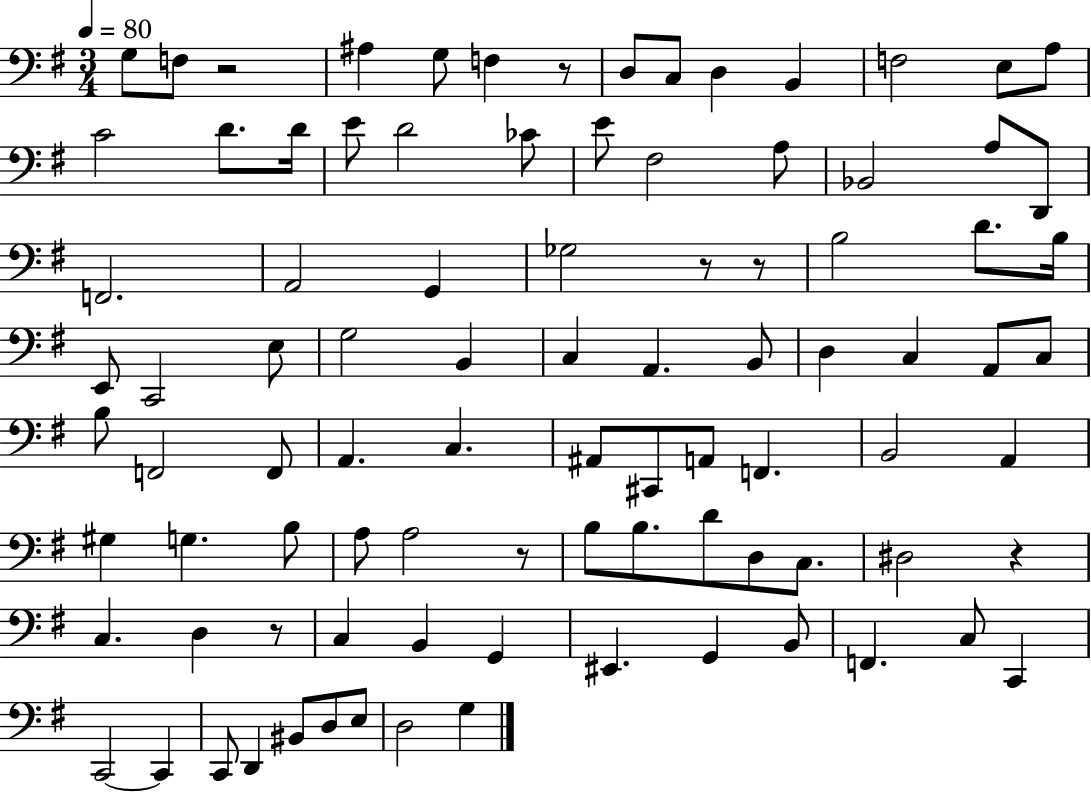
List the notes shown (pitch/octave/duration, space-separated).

G3/e F3/e R/h A#3/q G3/e F3/q R/e D3/e C3/e D3/q B2/q F3/h E3/e A3/e C4/h D4/e. D4/s E4/e D4/h Cb4/e E4/e F#3/h A3/e Bb2/h A3/e D2/e F2/h. A2/h G2/q Gb3/h R/e R/e B3/h D4/e. B3/s E2/e C2/h E3/e G3/h B2/q C3/q A2/q. B2/e D3/q C3/q A2/e C3/e B3/e F2/h F2/e A2/q. C3/q. A#2/e C#2/e A2/e F2/q. B2/h A2/q G#3/q G3/q. B3/e A3/e A3/h R/e B3/e B3/e. D4/e D3/e C3/e. D#3/h R/q C3/q. D3/q R/e C3/q B2/q G2/q E#2/q. G2/q B2/e F2/q. C3/e C2/q C2/h C2/q C2/e D2/q B#2/e D3/e E3/e D3/h G3/q